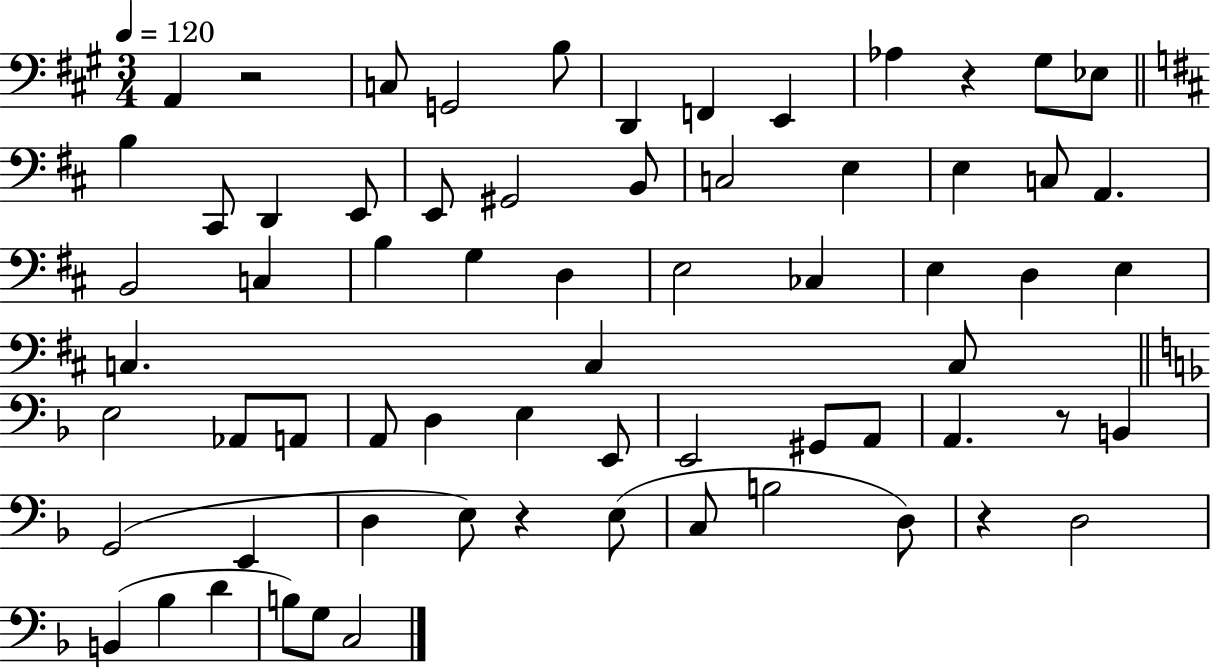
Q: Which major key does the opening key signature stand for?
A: A major